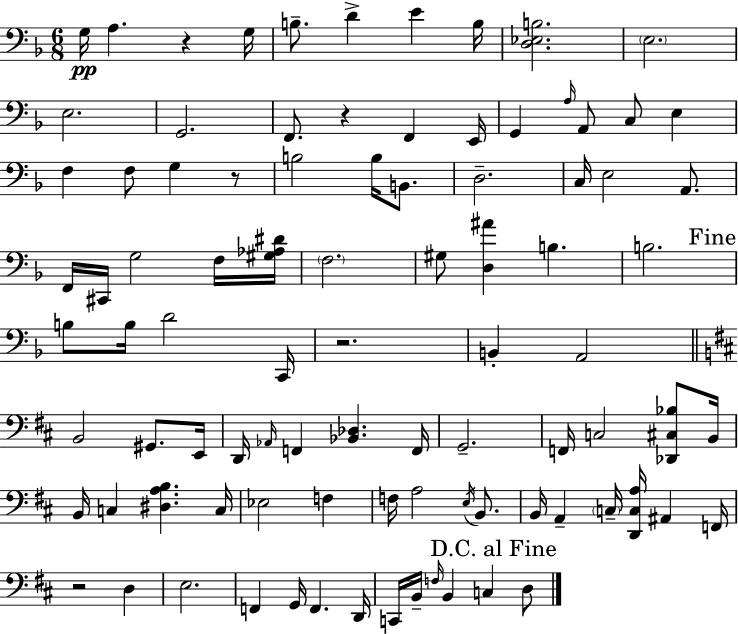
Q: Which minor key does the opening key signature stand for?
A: D minor